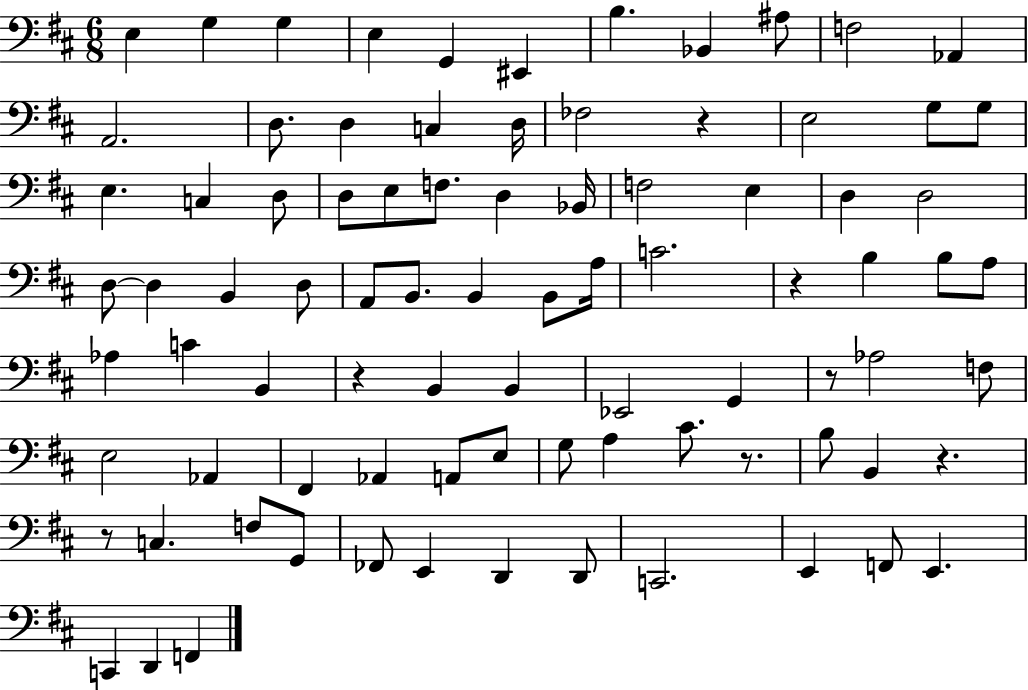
E3/q G3/q G3/q E3/q G2/q E#2/q B3/q. Bb2/q A#3/e F3/h Ab2/q A2/h. D3/e. D3/q C3/q D3/s Fb3/h R/q E3/h G3/e G3/e E3/q. C3/q D3/e D3/e E3/e F3/e. D3/q Bb2/s F3/h E3/q D3/q D3/h D3/e D3/q B2/q D3/e A2/e B2/e. B2/q B2/e A3/s C4/h. R/q B3/q B3/e A3/e Ab3/q C4/q B2/q R/q B2/q B2/q Eb2/h G2/q R/e Ab3/h F3/e E3/h Ab2/q F#2/q Ab2/q A2/e E3/e G3/e A3/q C#4/e. R/e. B3/e B2/q R/q. R/e C3/q. F3/e G2/e Fb2/e E2/q D2/q D2/e C2/h. E2/q F2/e E2/q. C2/q D2/q F2/q